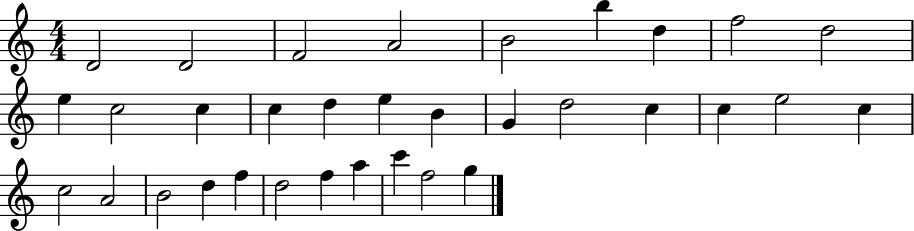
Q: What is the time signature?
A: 4/4